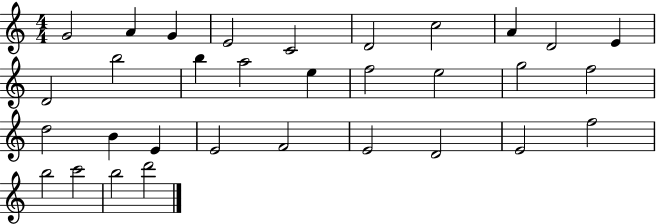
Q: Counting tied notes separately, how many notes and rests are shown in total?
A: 32